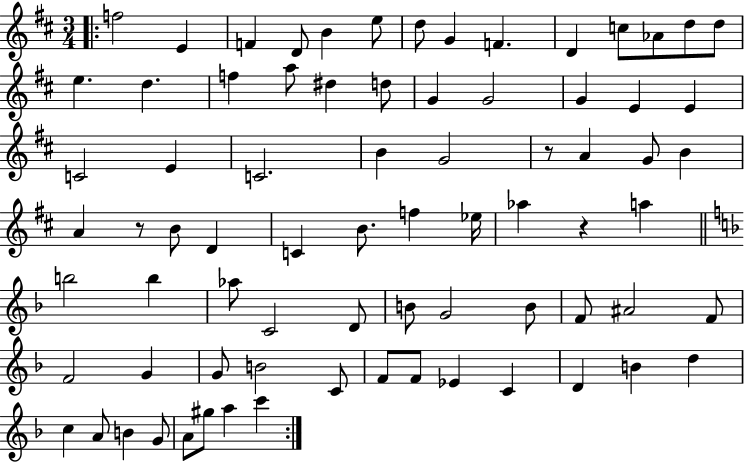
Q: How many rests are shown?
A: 3